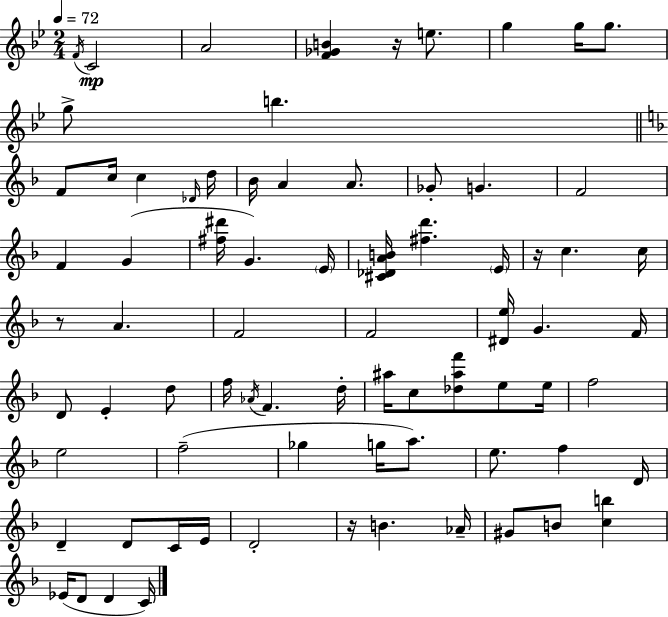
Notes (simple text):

{F4/s} C4/h A4/h [F4,Gb4,B4]/q R/s E5/e. G5/q G5/s G5/e. G5/e B5/q. F4/e C5/s C5/q {Db4/s} D5/s Bb4/s A4/q A4/e. Gb4/e G4/q. F4/h F4/q G4/q [F#5,D#6]/s G4/q. E4/s [C#4,Db4,A4,B4]/s [F#5,D6]/q. E4/s R/s C5/q. C5/s R/e A4/q. F4/h F4/h [D#4,E5]/s G4/q. F4/s D4/e E4/q D5/e F5/s {Ab4/s} F4/q. D5/s A#5/s C5/e [Db5,A#5,F6]/e E5/e E5/s F5/h E5/h F5/h Gb5/q G5/s A5/e. E5/e. F5/q D4/s D4/q D4/e C4/s E4/s D4/h R/s B4/q. Ab4/s G#4/e B4/e [C5,B5]/q Eb4/s D4/e D4/q C4/s